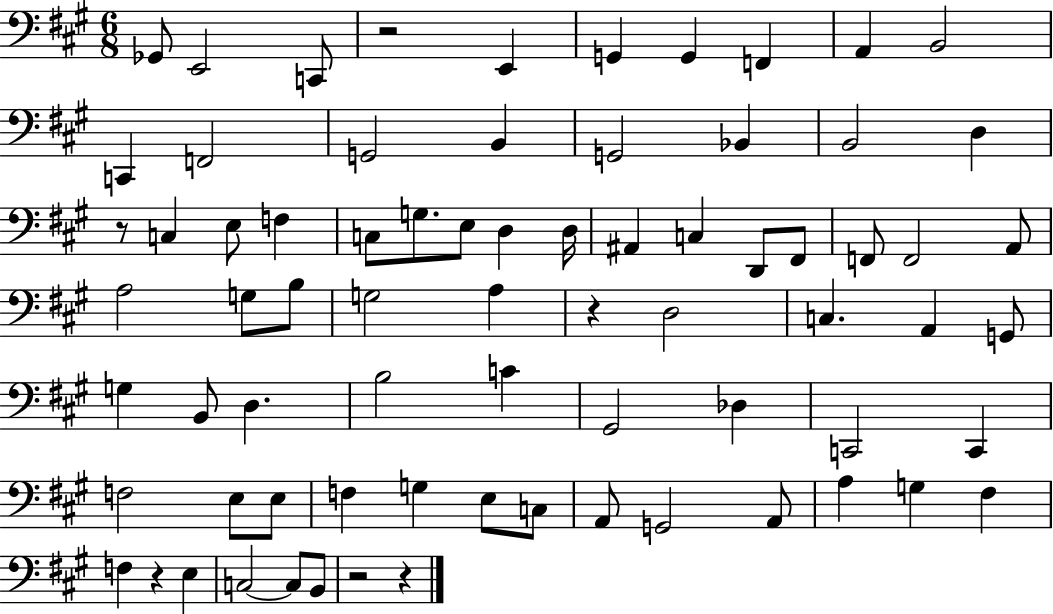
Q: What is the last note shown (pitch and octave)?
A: B2